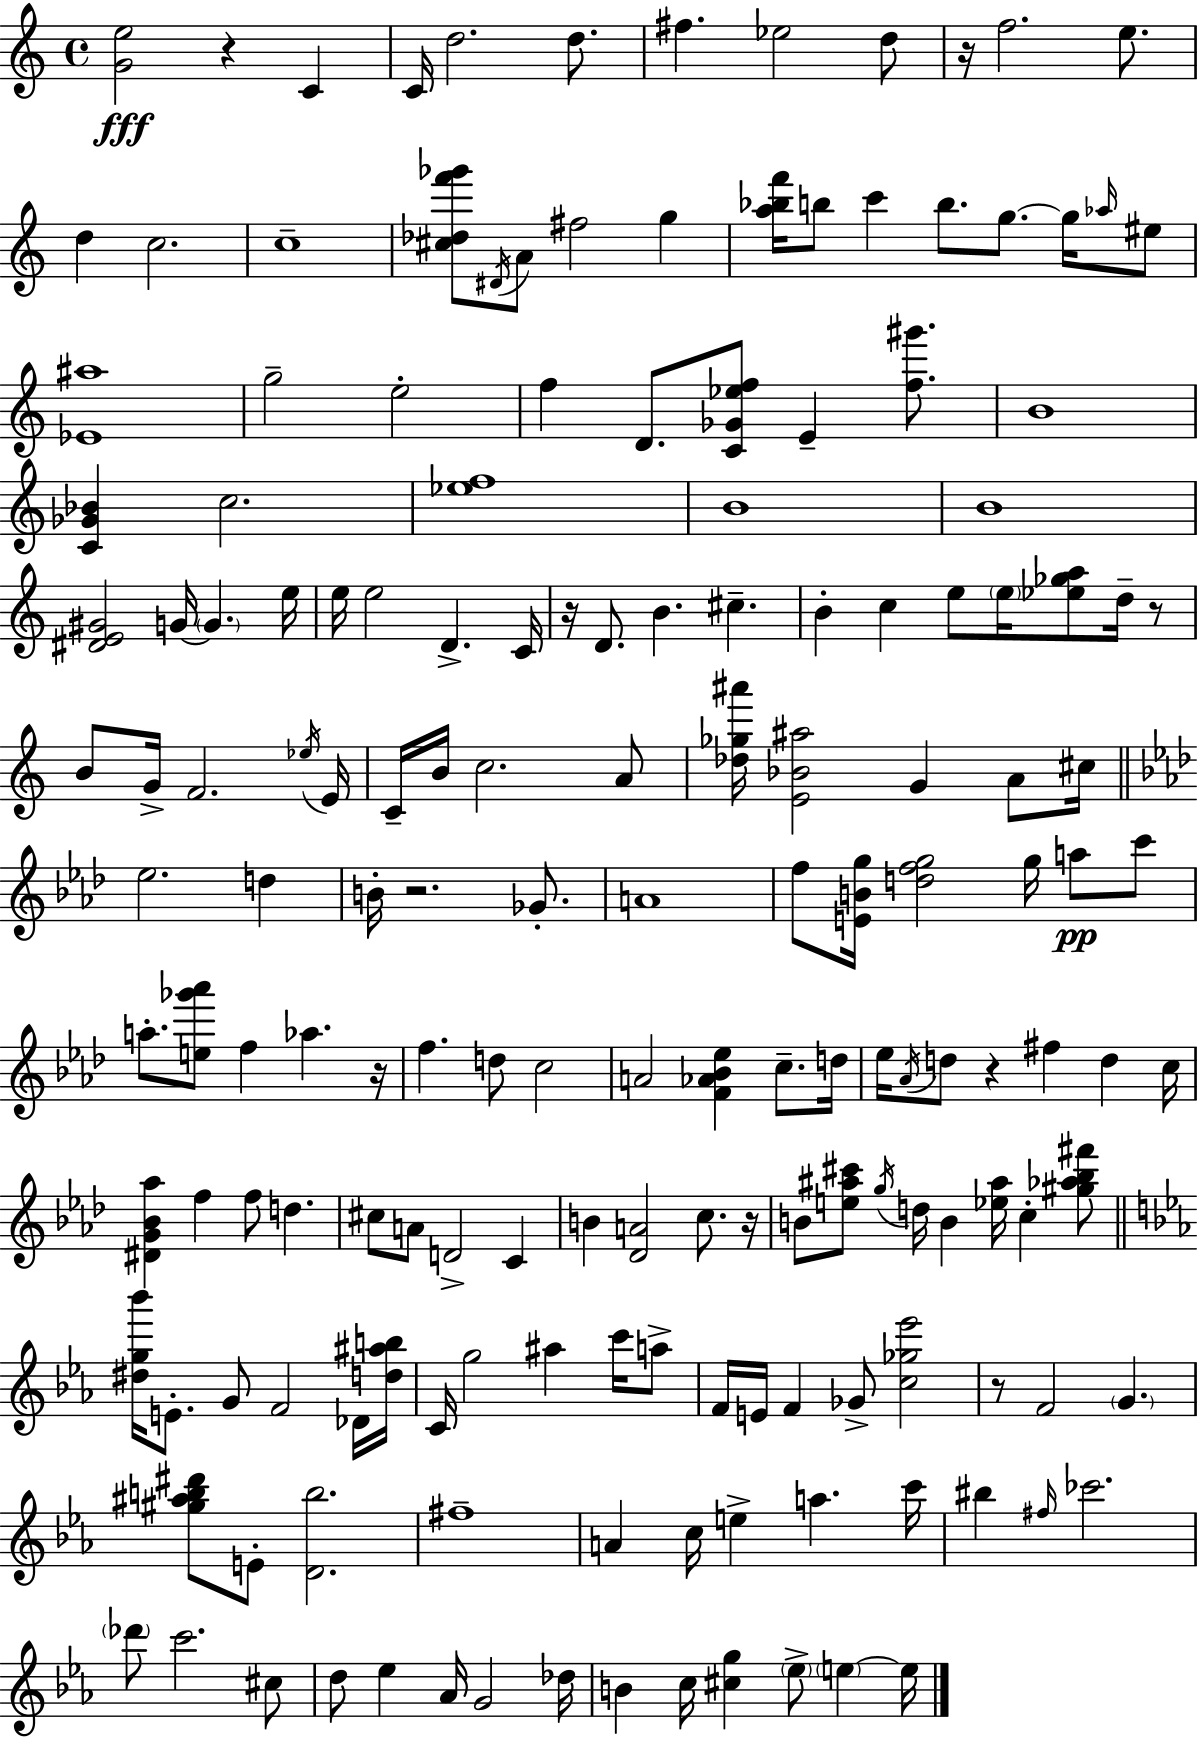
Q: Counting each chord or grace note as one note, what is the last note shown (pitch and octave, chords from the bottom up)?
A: E5